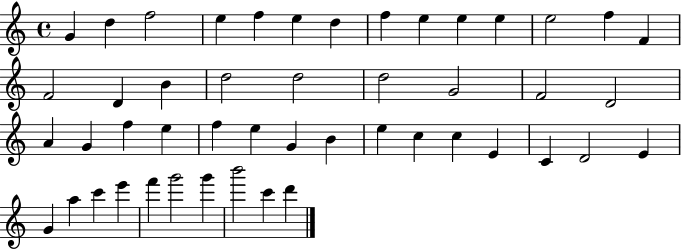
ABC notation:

X:1
T:
M:C
L:1/8
K:C
G2 d2 f4 | e2 f2 e2 d2 | f2 e2 e2 e2 | e4 f2 F2 |
F4 D2 B2 | d4 d4 | d4 G4 | F4 D4 |
A2 G2 f2 e2 | f2 e2 G2 B2 | e2 c2 c2 E2 | C2 D4 E2 |
G2 a2 c'2 e'2 | f'2 g'4 g'2 | b'4 c'2 d'2 |]